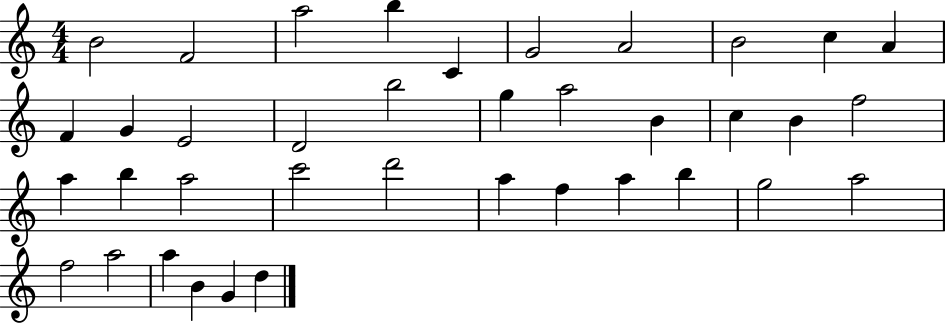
{
  \clef treble
  \numericTimeSignature
  \time 4/4
  \key c \major
  b'2 f'2 | a''2 b''4 c'4 | g'2 a'2 | b'2 c''4 a'4 | \break f'4 g'4 e'2 | d'2 b''2 | g''4 a''2 b'4 | c''4 b'4 f''2 | \break a''4 b''4 a''2 | c'''2 d'''2 | a''4 f''4 a''4 b''4 | g''2 a''2 | \break f''2 a''2 | a''4 b'4 g'4 d''4 | \bar "|."
}